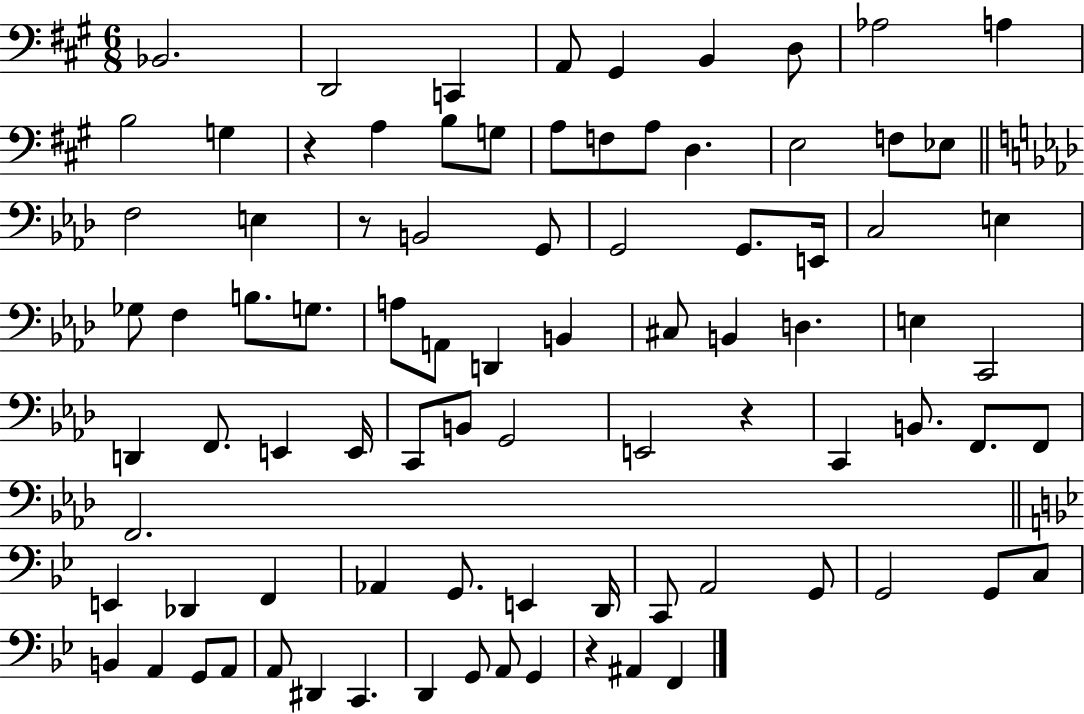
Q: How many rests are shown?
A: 4